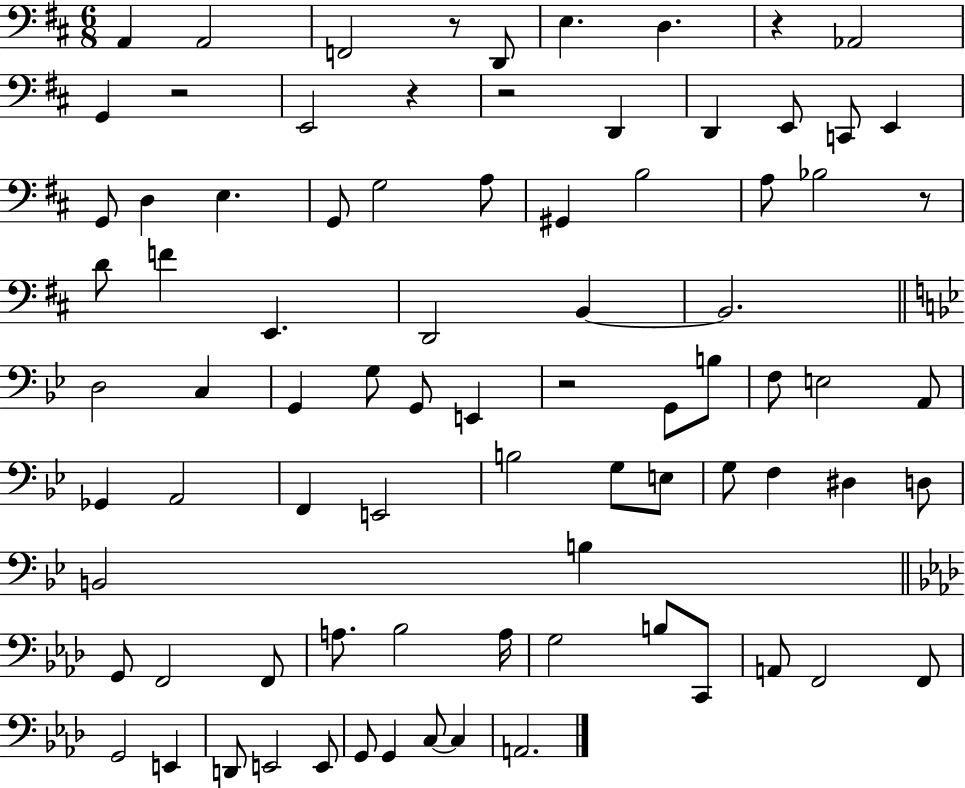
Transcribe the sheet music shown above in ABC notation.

X:1
T:
M:6/8
L:1/8
K:D clef=bass
A,,2 A,,4 | =F,,4 z D,, | E,3 D,3 | z2 _A,,4 |
G,,2 z4 | E,,4 z2 | z4 D,,2 | D,,2 E,, =C,, E,,2 |
G,, D,2 E,3 | G,, G,4 A, | ^G,,2 B,4 | A, _B,4 z |
D =F2 E,,3 | D,,4 B,,2- | B,,6 ||
K:Bb clef=bass
D,4 C,2 | G,,2 G, G,, =E,,2 | z4 G,, =B, | F, =E,4 A,, |
_G,,2 A,,4 | F,,2 =E,,4 | =B,4 G, =E, | G, F,2 ^D,2 =D, |
=B,,4 =B,2 ||
K:Ab clef=bass
G,, F,,4 F,, | =A,3/2 B,4 =A,/2 | G,4 =B, C,, | =A,, F,,4 F,, |
G,,4 =E,,2 | =D,, =E,,4 =E,, | G,, G,,2 C,- C,2 | =A,,6 |]